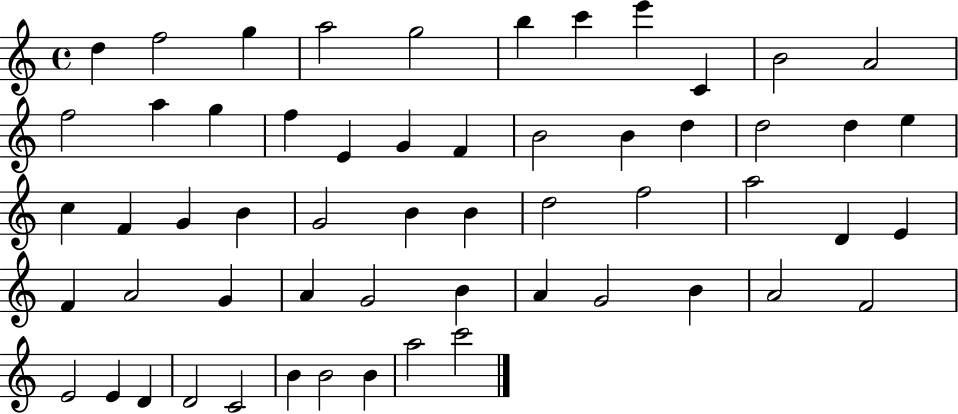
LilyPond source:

{
  \clef treble
  \time 4/4
  \defaultTimeSignature
  \key c \major
  d''4 f''2 g''4 | a''2 g''2 | b''4 c'''4 e'''4 c'4 | b'2 a'2 | \break f''2 a''4 g''4 | f''4 e'4 g'4 f'4 | b'2 b'4 d''4 | d''2 d''4 e''4 | \break c''4 f'4 g'4 b'4 | g'2 b'4 b'4 | d''2 f''2 | a''2 d'4 e'4 | \break f'4 a'2 g'4 | a'4 g'2 b'4 | a'4 g'2 b'4 | a'2 f'2 | \break e'2 e'4 d'4 | d'2 c'2 | b'4 b'2 b'4 | a''2 c'''2 | \break \bar "|."
}